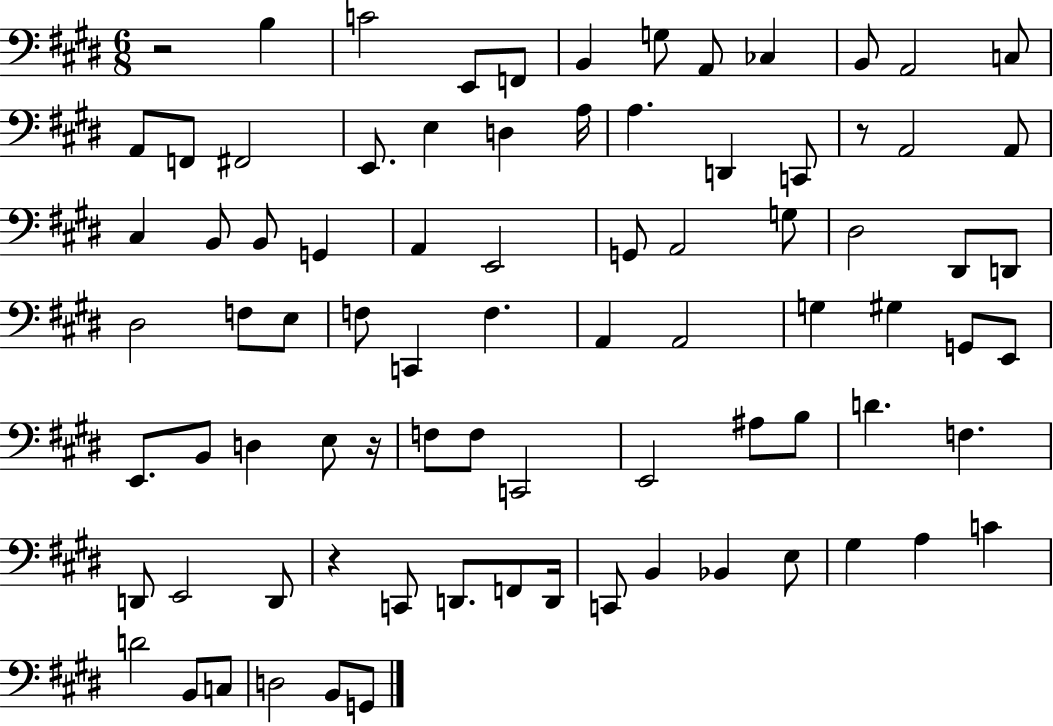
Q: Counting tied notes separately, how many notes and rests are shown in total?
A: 83